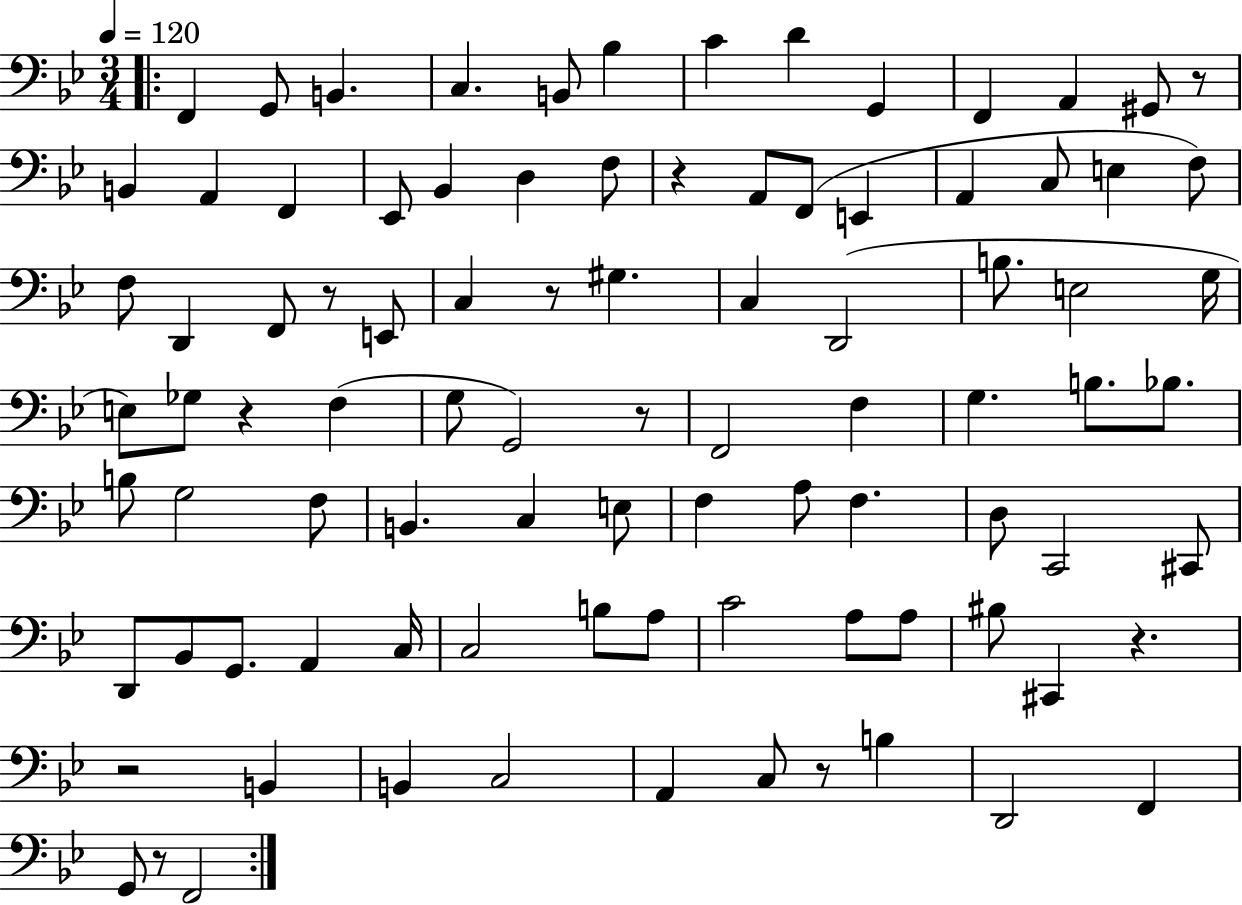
{
  \clef bass
  \numericTimeSignature
  \time 3/4
  \key bes \major
  \tempo 4 = 120
  \repeat volta 2 { \bar ".|:" f,4 g,8 b,4. | c4. b,8 bes4 | c'4 d'4 g,4 | f,4 a,4 gis,8 r8 | \break b,4 a,4 f,4 | ees,8 bes,4 d4 f8 | r4 a,8 f,8( e,4 | a,4 c8 e4 f8) | \break f8 d,4 f,8 r8 e,8 | c4 r8 gis4. | c4 d,2( | b8. e2 g16 | \break e8) ges8 r4 f4( | g8 g,2) r8 | f,2 f4 | g4. b8. bes8. | \break b8 g2 f8 | b,4. c4 e8 | f4 a8 f4. | d8 c,2 cis,8 | \break d,8 bes,8 g,8. a,4 c16 | c2 b8 a8 | c'2 a8 a8 | bis8 cis,4 r4. | \break r2 b,4 | b,4 c2 | a,4 c8 r8 b4 | d,2 f,4 | \break g,8 r8 f,2 | }
}